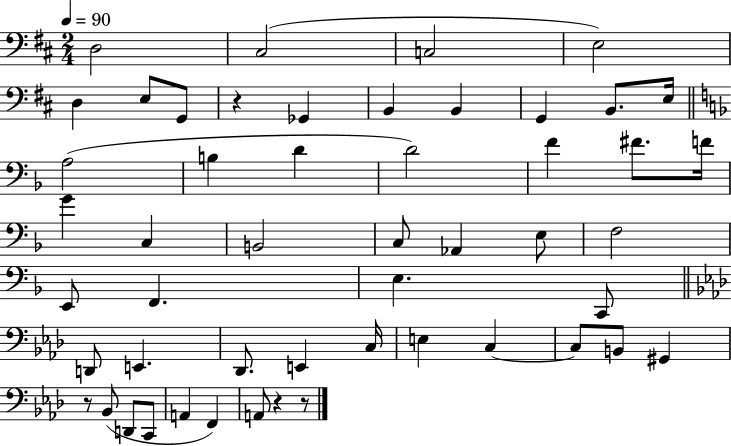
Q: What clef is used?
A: bass